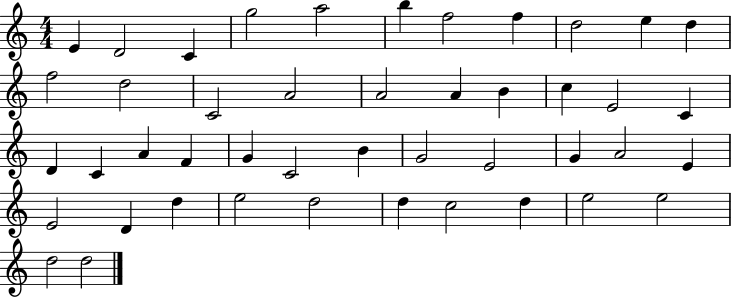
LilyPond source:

{
  \clef treble
  \numericTimeSignature
  \time 4/4
  \key c \major
  e'4 d'2 c'4 | g''2 a''2 | b''4 f''2 f''4 | d''2 e''4 d''4 | \break f''2 d''2 | c'2 a'2 | a'2 a'4 b'4 | c''4 e'2 c'4 | \break d'4 c'4 a'4 f'4 | g'4 c'2 b'4 | g'2 e'2 | g'4 a'2 e'4 | \break e'2 d'4 d''4 | e''2 d''2 | d''4 c''2 d''4 | e''2 e''2 | \break d''2 d''2 | \bar "|."
}